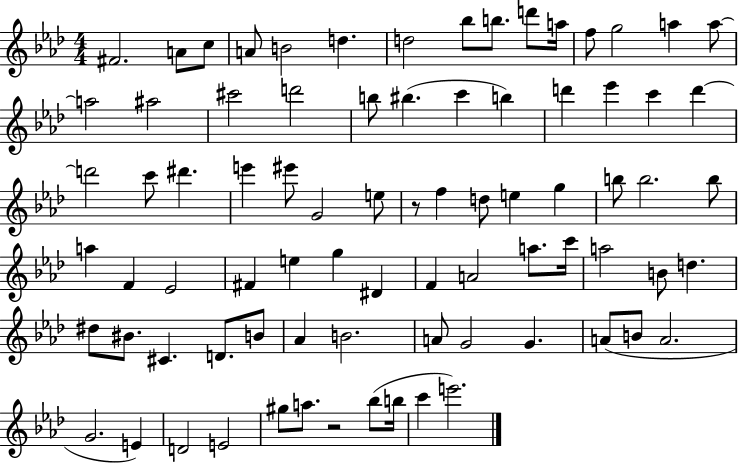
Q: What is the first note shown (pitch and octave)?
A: F#4